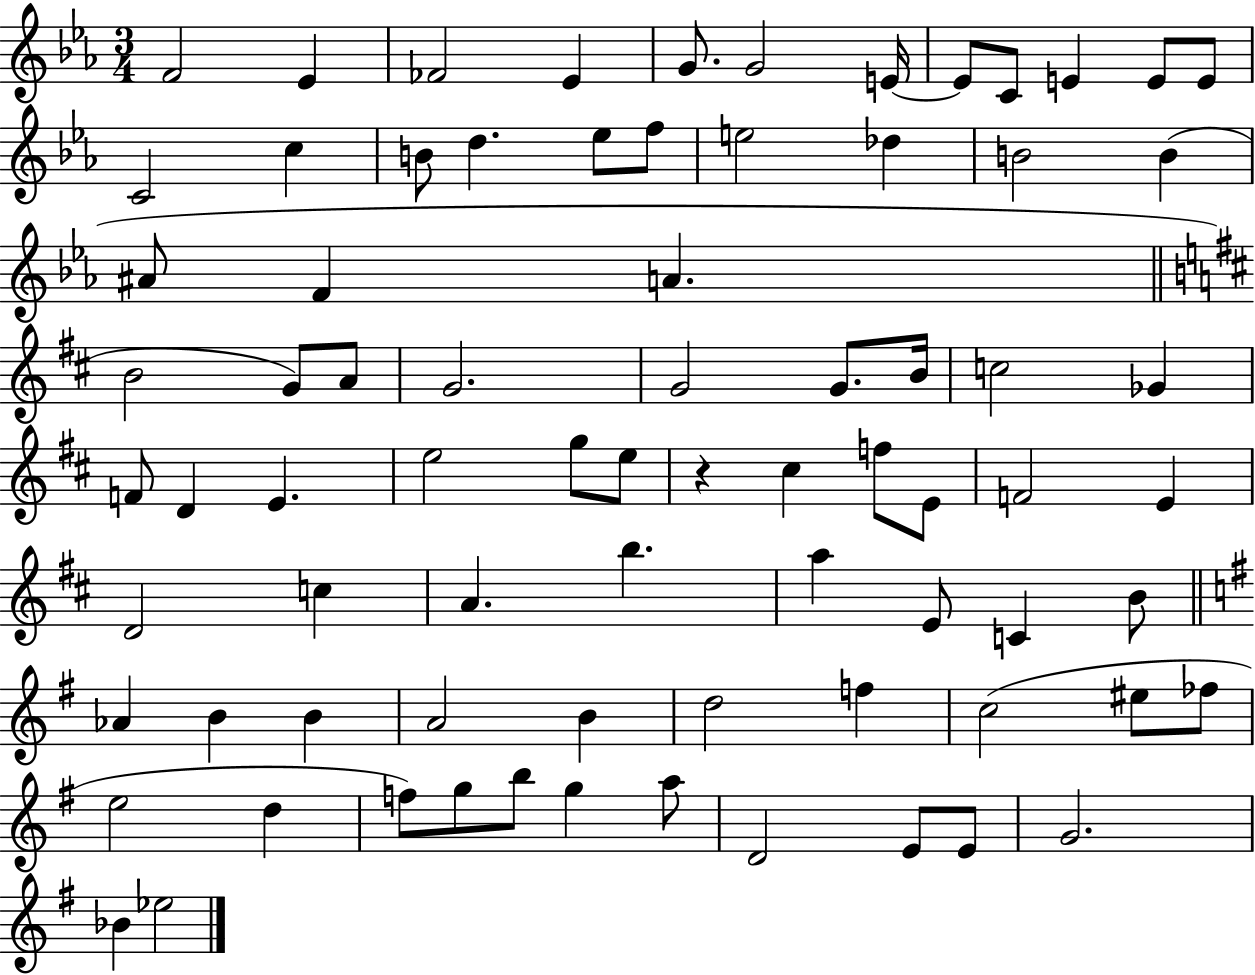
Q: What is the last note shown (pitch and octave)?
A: Eb5